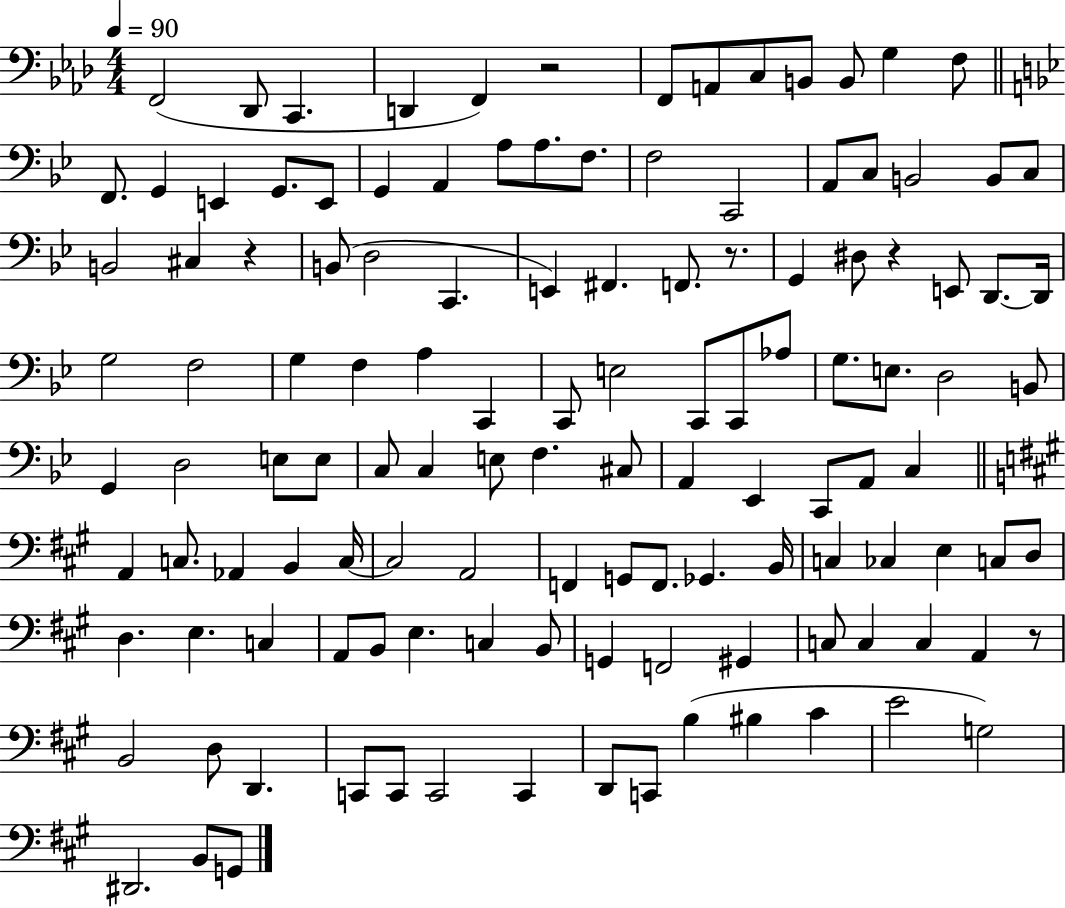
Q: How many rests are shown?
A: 5